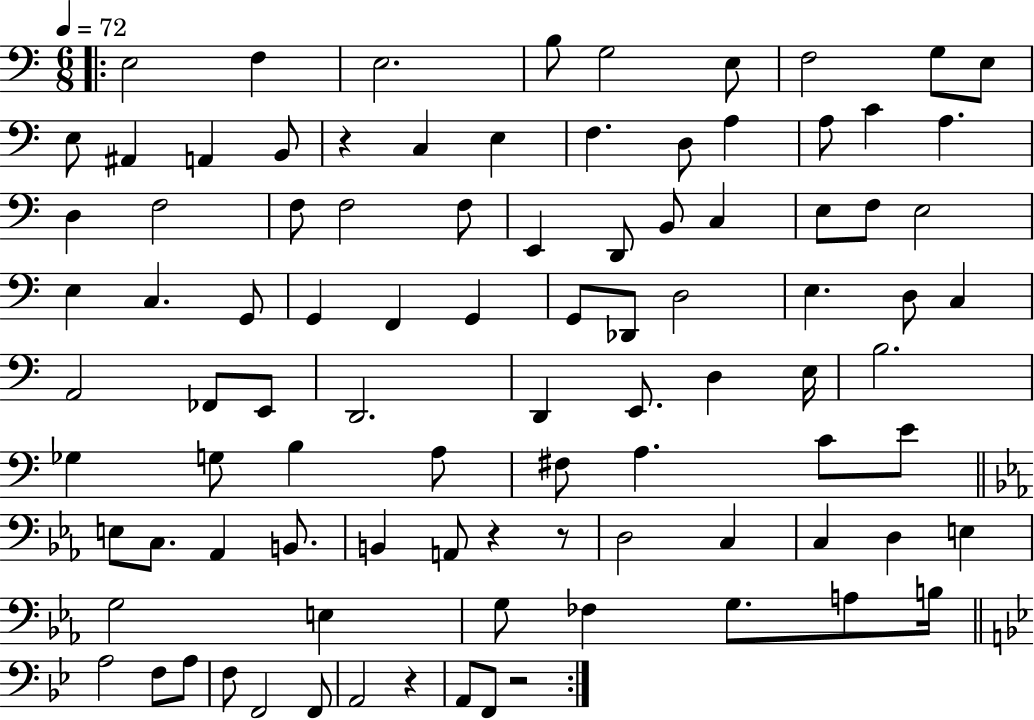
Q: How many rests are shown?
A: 5